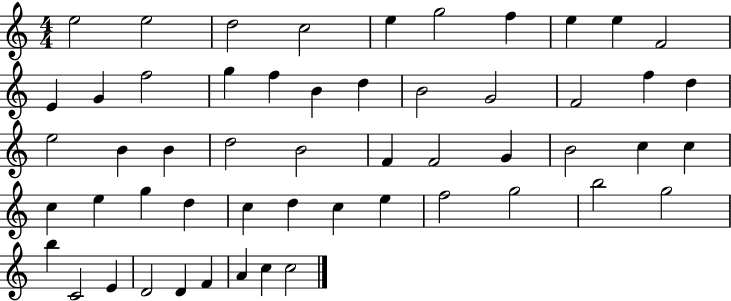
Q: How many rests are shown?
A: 0